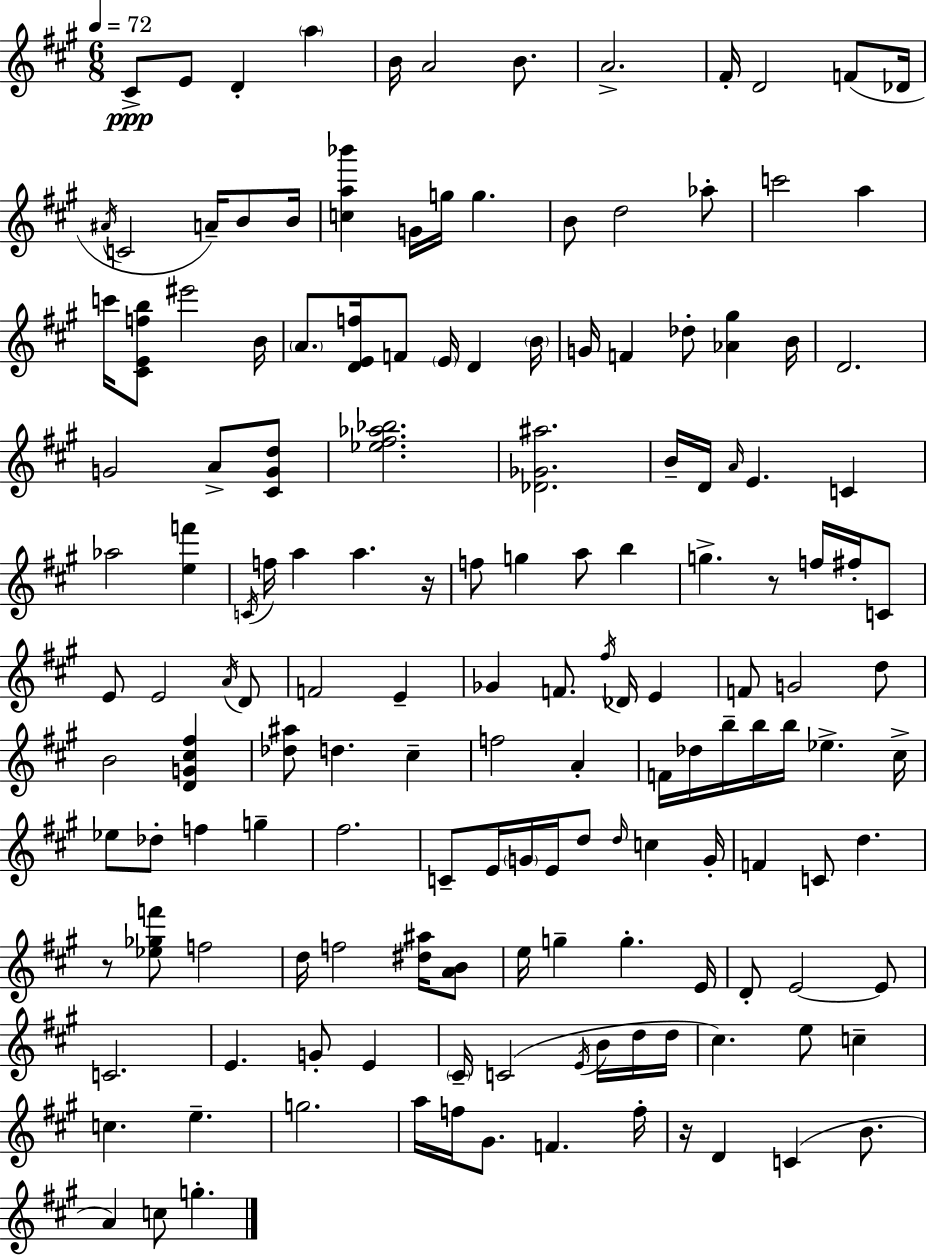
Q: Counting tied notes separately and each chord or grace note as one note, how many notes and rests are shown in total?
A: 154